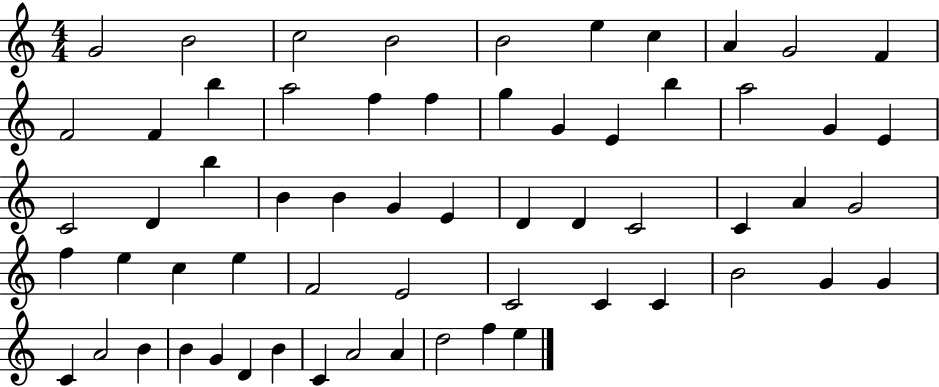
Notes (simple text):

G4/h B4/h C5/h B4/h B4/h E5/q C5/q A4/q G4/h F4/q F4/h F4/q B5/q A5/h F5/q F5/q G5/q G4/q E4/q B5/q A5/h G4/q E4/q C4/h D4/q B5/q B4/q B4/q G4/q E4/q D4/q D4/q C4/h C4/q A4/q G4/h F5/q E5/q C5/q E5/q F4/h E4/h C4/h C4/q C4/q B4/h G4/q G4/q C4/q A4/h B4/q B4/q G4/q D4/q B4/q C4/q A4/h A4/q D5/h F5/q E5/q